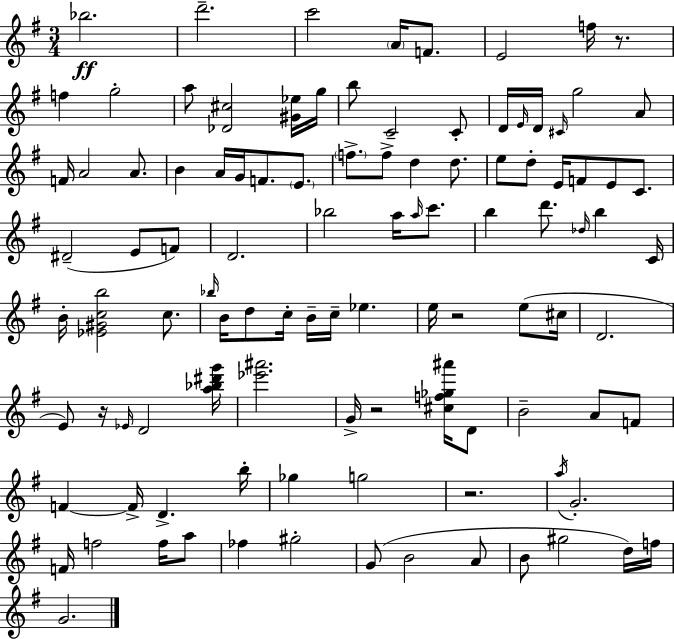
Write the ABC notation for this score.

X:1
T:
M:3/4
L:1/8
K:G
!ff!_b6 | !tenuto!d'6 | c'4 A/2 =F3/2 | E4 =f/2 z3/2 |
=f2 .g4 | a [_D^c]4 [^G_e]/2 =g/2 | b !tenuto!C4 .C | D/2 {E/2} D/2 {^C/2} g4 A |
=F/2 A4 A3/2 | B2 A/2 G/2 =F3/2 E3/2 | !accent!=f3/2 !accent!=f d2 d3/2 | e .d E/2 =F E C3/2 |
(!tenuto!^D4 E =F) | D6 | _b4 a/2 {a/2} c'3/2 | b2 d'3/2 {_d/2} b2 C/2 |
.B/2 [_E^Gcb]4 c3/2 | {_b/2} =B/2 d .c/2 !tenuto!=B/2 !tenuto!c/2 _e3 | e/2 z4 (e ^c/2 | D6 |
E) z/2 {_E/2} D4 [a_b^d'g']/2 | [_e'^a']6 | !accent!G/2 z4 [^c=f_g^a']/2 D | !tenuto!B4 A =F |
=F2- !accent!=F/2 !accent!D3 .b/2 | _g2 =g4 | z6 | {/a/2} .G6 |
=F/2 =f4 =f/2 a | _f2 .^g4 | (G B4 A | B ^g4 d/2) =f/2 |
G6 |]